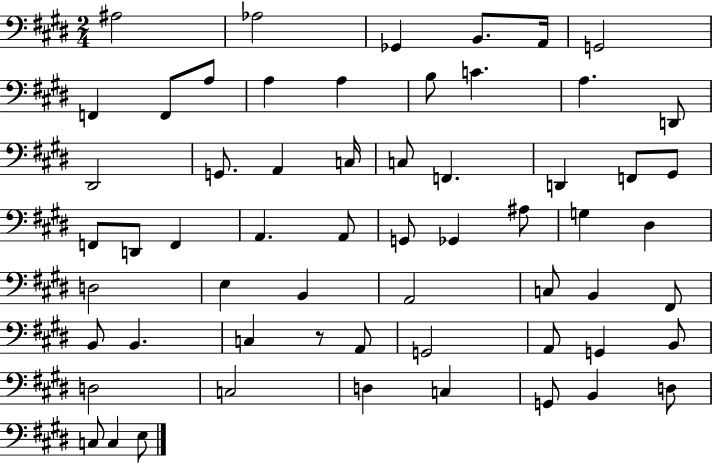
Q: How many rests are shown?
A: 1